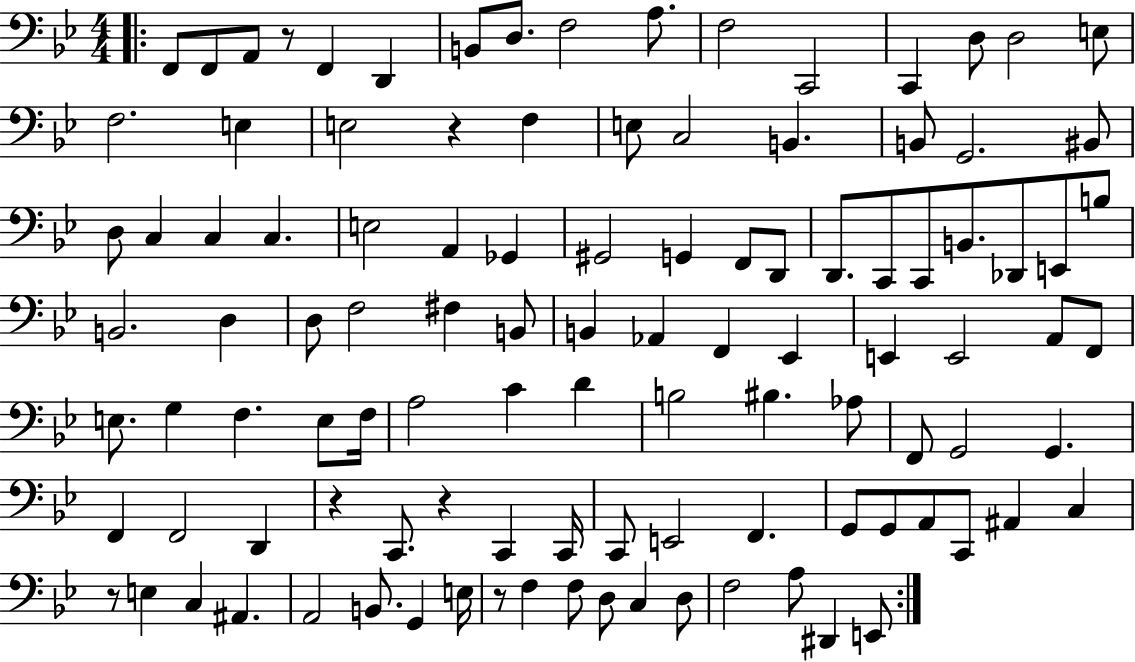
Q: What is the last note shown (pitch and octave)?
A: E2